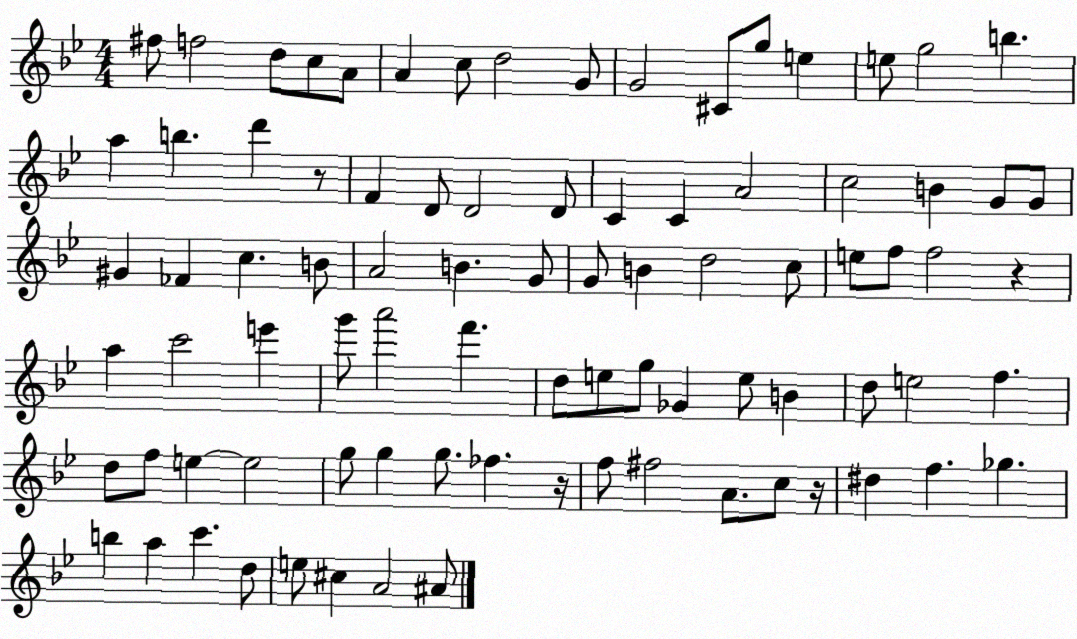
X:1
T:
M:4/4
L:1/8
K:Bb
^f =f4 d c A | A2 c d4 G | G4 ^C g =e2 | =e g4 =b3 |
a2 =b3 d'2 z | F2 D D4 D | C2 C2 A4 | c4 =B2 G G |
^G2 _F2 c3 =B | A4 =B3 G | G =B2 d4 c | =e f f4 z2 |
a2 c'4 =e'2 | g' a'4 f'3 | d =e g _G2 =e =B2 | d =e4 f3 |
d f =e2- =e4 | g g2 g3/2 _f3 z/2 | f ^f4 A3/2 c z/2 | ^d2 f3 _g3 |
=b2 a2 c'3 d | =e ^c2 A4 ^A |]